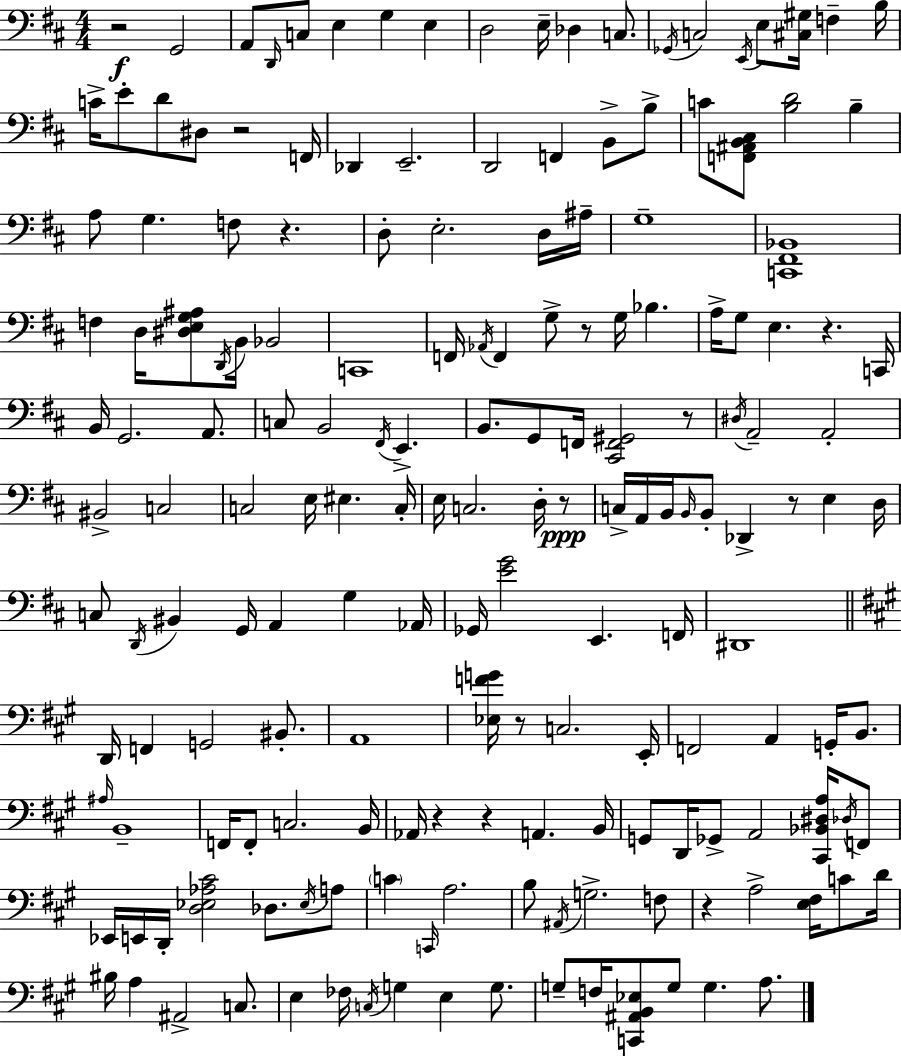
{
  \clef bass
  \numericTimeSignature
  \time 4/4
  \key d \major
  r2\f g,2 | a,8 \grace { d,16 } c8 e4 g4 e4 | d2 e16-- des4 c8. | \acciaccatura { ges,16 } c2 \acciaccatura { e,16 } e8 <cis gis>16 f4-- b16 | \break c'16-> e'8-. d'8 dis8 r2 f,16 | des,4 e,2.-- | d,2 f,4 b,8-> b8-> | c'8 <f, ais, b, cis>8 <b d'>2 b4-- | \break a8 g4. f8 r4. | d8-. e2.-. d16 ais16-- | g1-- | <c, fis, bes,>1 | \break f4 d16 <dis e g ais>8 \acciaccatura { d,16 } b,16 bes,2 | c,1 | f,16 \acciaccatura { aes,16 } f,4 g8-> r8 g16 bes4. | a16-> g8 e4. r4. c,16 | \break b,16 g,2. a,8. | c8 b,2 \acciaccatura { fis,16 } e,4.-> | b,8. g,8 f,16 <cis, f, gis,>2 r8 | \acciaccatura { dis16 } a,2-- a,2-. | \break bis,2-> c2 | c2 e16 eis4. c16-. | e16 c2. d16-. r8\ppp | c16-> a,16 b,16 \grace { b,16 } b,8-. des,4-> r8 e4 d16 | \break c8 \acciaccatura { d,16 } bis,4 g,16 a,4 g4 aes,16 | ges,16 <e' g'>2 e,4. f,16 | dis,1 | \bar "||" \break \key a \major d,16 f,4 g,2 bis,8.-. | a,1 | <ees f' g'>16 r8 c2. e,16-. | f,2 a,4 g,16-. b,8. | \break \grace { ais16 } b,1-- | f,16 f,8-. c2. b,16 | aes,16 r4 r4 a,4. b,16 | g,8 d,16 ges,8-> a,2 <cis, bes, dis a>16 \acciaccatura { des16 } f,8 | \break ees,16 e,16 d,16-. <d ees aes cis'>2 des8. \acciaccatura { ees16 } a8 | \parenthesize c'4 \grace { c,16 } a2. | b8 \acciaccatura { ais,16 } g2.-> f8 | r4 a2-> <e fis>16 c'8 d'16 | \break bis16 a4 ais,2-> c8. | e4 fes16 \acciaccatura { c16 } g4 e4 g8. | g8-- f16 <c, ais, b, ees>8 g8 g4. a8. | \bar "|."
}